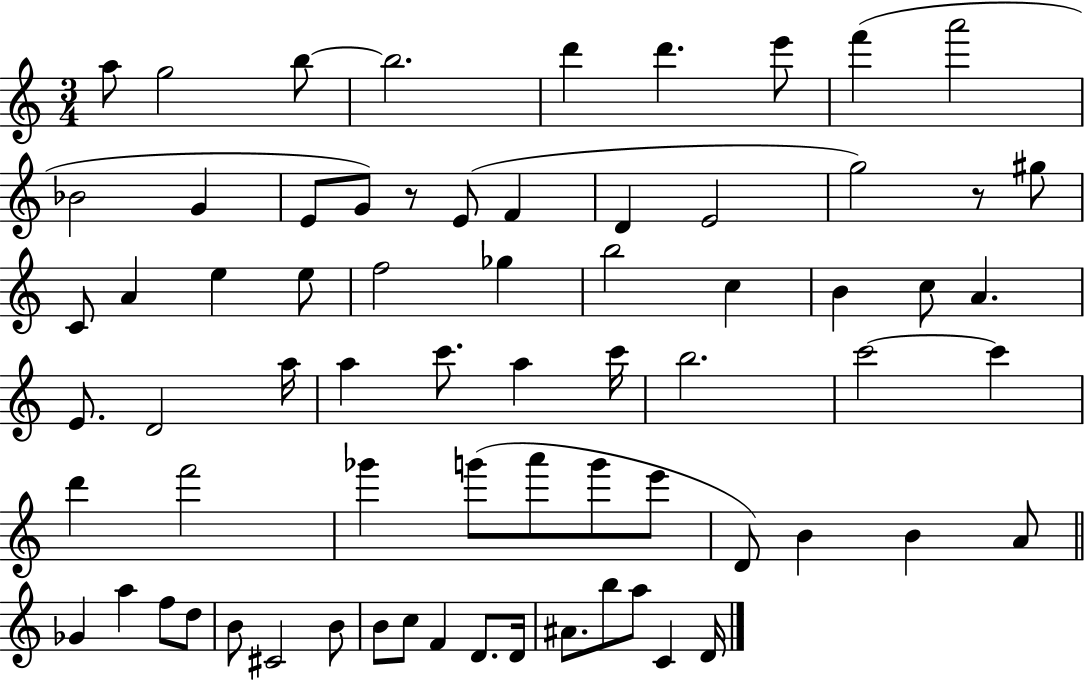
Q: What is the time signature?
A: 3/4